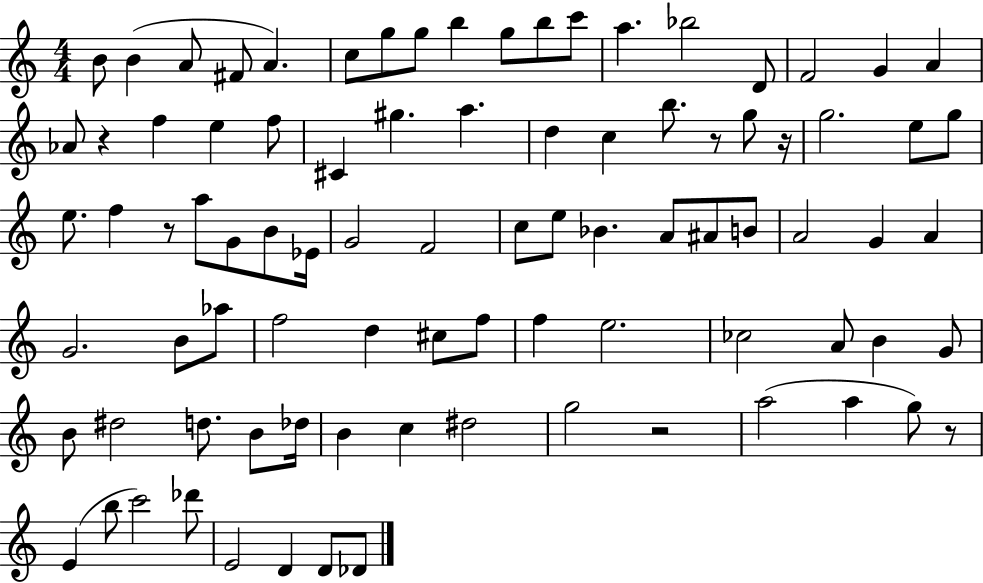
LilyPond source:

{
  \clef treble
  \numericTimeSignature
  \time 4/4
  \key c \major
  b'8 b'4( a'8 fis'8 a'4.) | c''8 g''8 g''8 b''4 g''8 b''8 c'''8 | a''4. bes''2 d'8 | f'2 g'4 a'4 | \break aes'8 r4 f''4 e''4 f''8 | cis'4 gis''4. a''4. | d''4 c''4 b''8. r8 g''8 r16 | g''2. e''8 g''8 | \break e''8. f''4 r8 a''8 g'8 b'8 ees'16 | g'2 f'2 | c''8 e''8 bes'4. a'8 ais'8 b'8 | a'2 g'4 a'4 | \break g'2. b'8 aes''8 | f''2 d''4 cis''8 f''8 | f''4 e''2. | ces''2 a'8 b'4 g'8 | \break b'8 dis''2 d''8. b'8 des''16 | b'4 c''4 dis''2 | g''2 r2 | a''2( a''4 g''8) r8 | \break e'4( b''8 c'''2) des'''8 | e'2 d'4 d'8 des'8 | \bar "|."
}